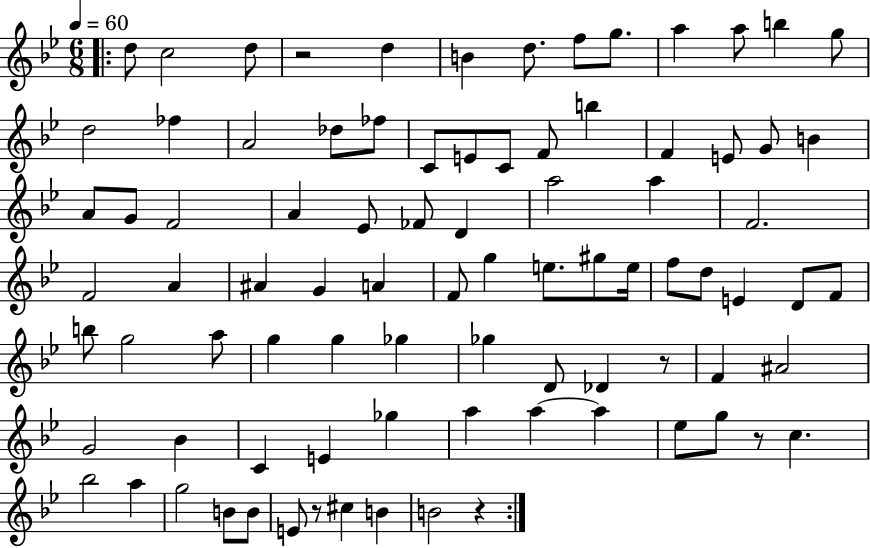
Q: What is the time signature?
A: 6/8